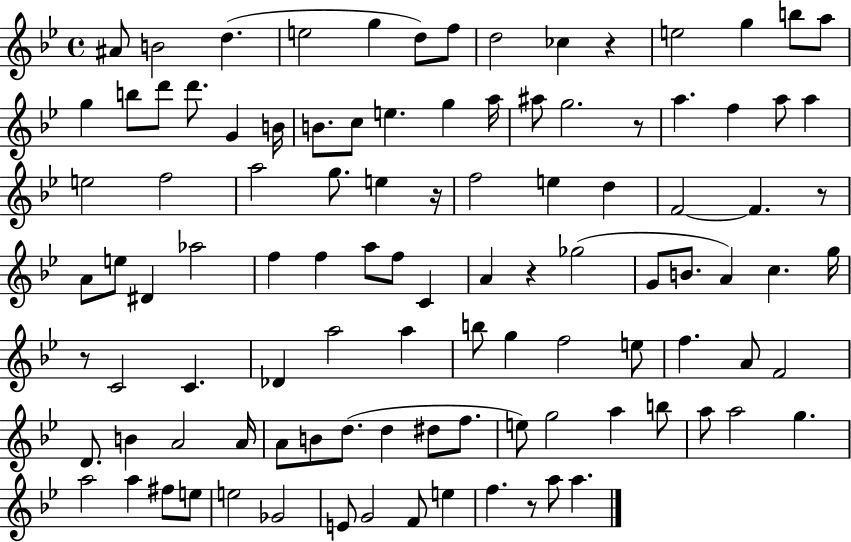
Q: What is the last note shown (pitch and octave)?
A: A5